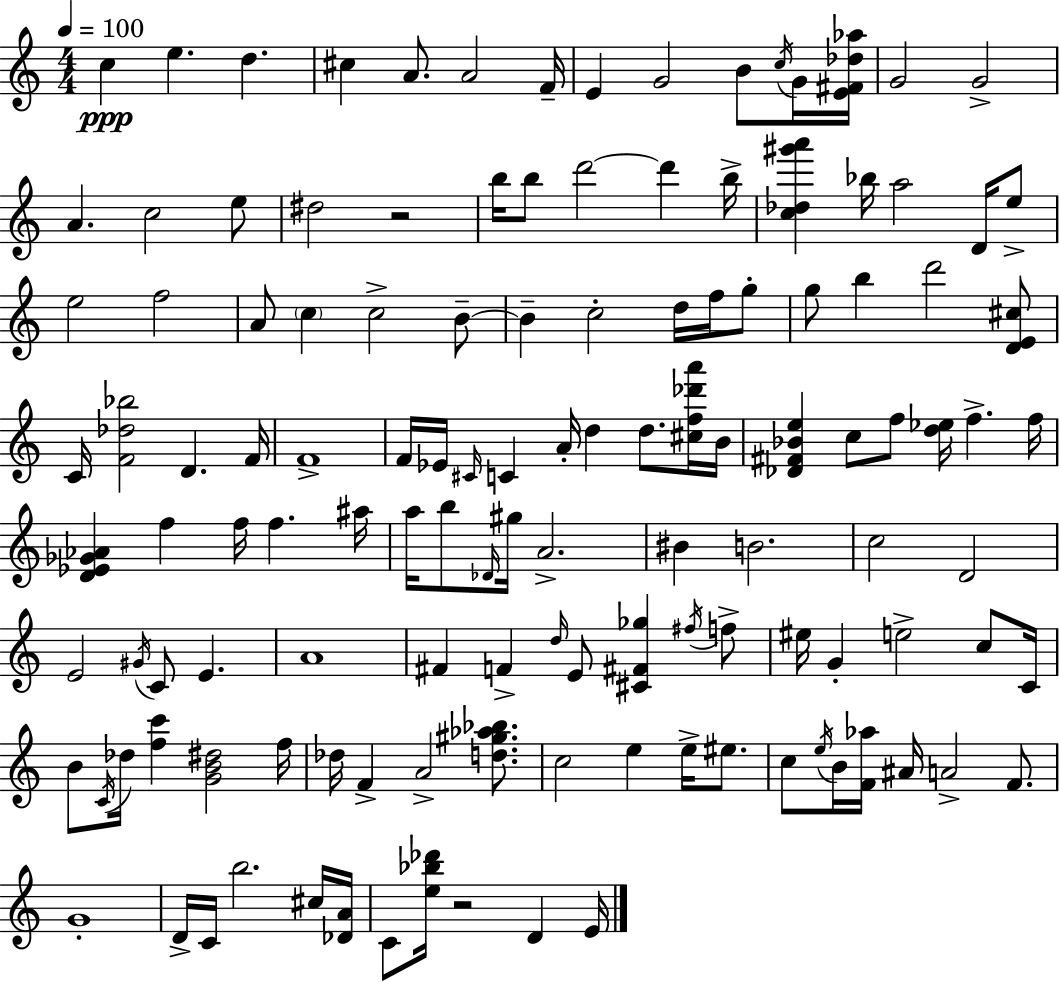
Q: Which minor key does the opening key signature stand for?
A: A minor